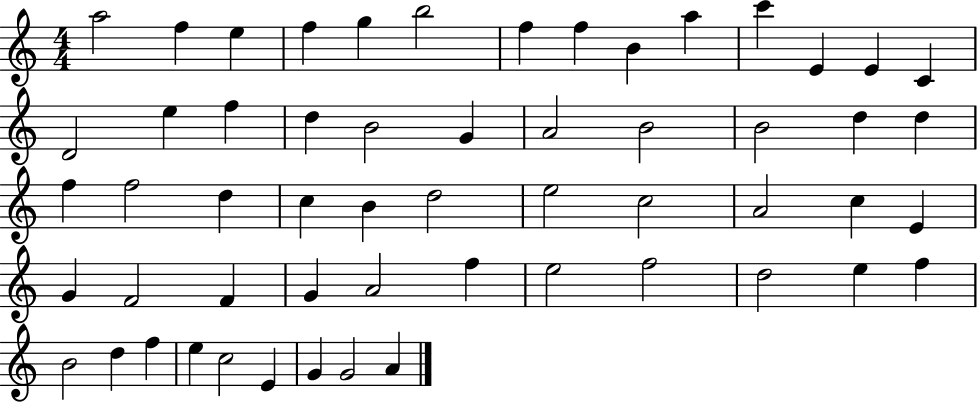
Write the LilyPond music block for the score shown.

{
  \clef treble
  \numericTimeSignature
  \time 4/4
  \key c \major
  a''2 f''4 e''4 | f''4 g''4 b''2 | f''4 f''4 b'4 a''4 | c'''4 e'4 e'4 c'4 | \break d'2 e''4 f''4 | d''4 b'2 g'4 | a'2 b'2 | b'2 d''4 d''4 | \break f''4 f''2 d''4 | c''4 b'4 d''2 | e''2 c''2 | a'2 c''4 e'4 | \break g'4 f'2 f'4 | g'4 a'2 f''4 | e''2 f''2 | d''2 e''4 f''4 | \break b'2 d''4 f''4 | e''4 c''2 e'4 | g'4 g'2 a'4 | \bar "|."
}